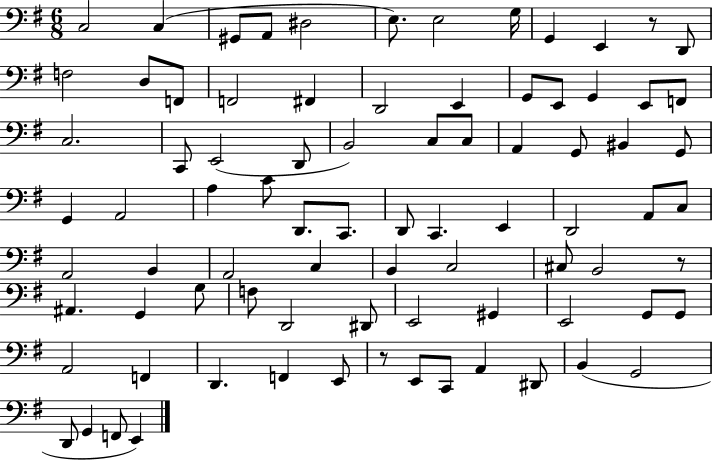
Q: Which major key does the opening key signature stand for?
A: G major